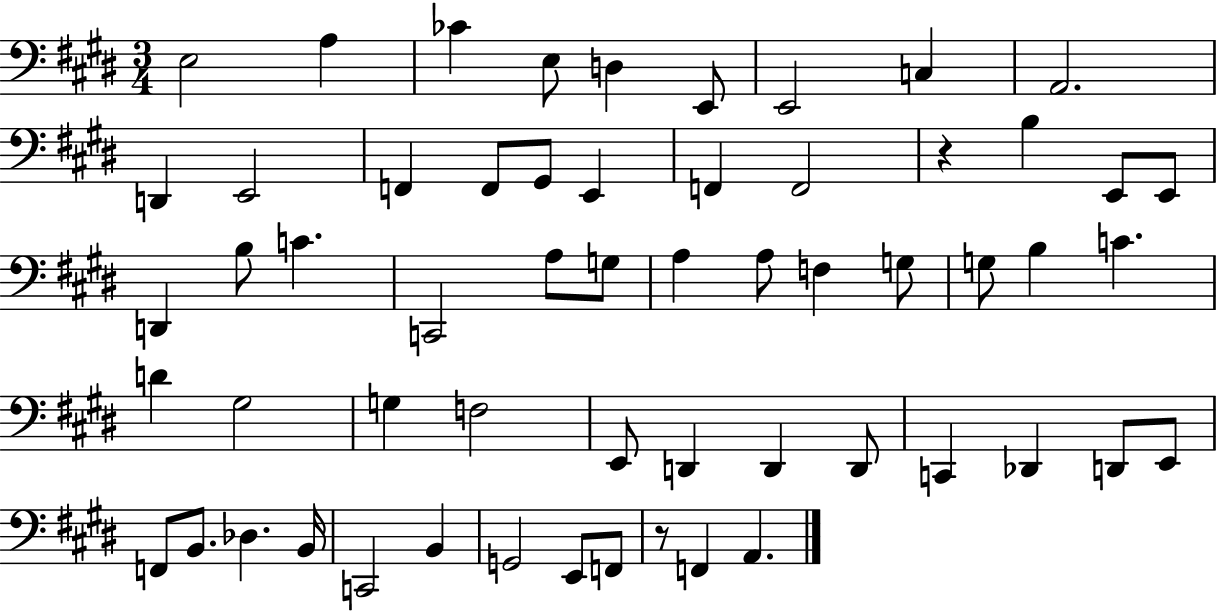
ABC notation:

X:1
T:
M:3/4
L:1/8
K:E clef=bass
E,4 A,2 | _C2 E, =D,2 E,, | E,,4 =C,2 | A,,6 |
=D,,2 E,,4 | =F,,2 =F,, G,, E,,2 | =F,,2 =F,,4 | z2 B,2 E,, E,, |
=D,,2 B, =C3 | =C,,4 A, =G, | A,2 A, =F,2 =G, | =G, B,2 =C3 |
=D2 G,4 | =G,2 =F,4 | E,, =D,,2 =D,,2 =D,, | =C,,2 _D,,2 =D,, E,, |
=F,, B,,3/2 _D,3 B,,/2 | =C,,4 B,,2 | =G,,4 E,, =F,, | z =F,,2 A,,3 |]